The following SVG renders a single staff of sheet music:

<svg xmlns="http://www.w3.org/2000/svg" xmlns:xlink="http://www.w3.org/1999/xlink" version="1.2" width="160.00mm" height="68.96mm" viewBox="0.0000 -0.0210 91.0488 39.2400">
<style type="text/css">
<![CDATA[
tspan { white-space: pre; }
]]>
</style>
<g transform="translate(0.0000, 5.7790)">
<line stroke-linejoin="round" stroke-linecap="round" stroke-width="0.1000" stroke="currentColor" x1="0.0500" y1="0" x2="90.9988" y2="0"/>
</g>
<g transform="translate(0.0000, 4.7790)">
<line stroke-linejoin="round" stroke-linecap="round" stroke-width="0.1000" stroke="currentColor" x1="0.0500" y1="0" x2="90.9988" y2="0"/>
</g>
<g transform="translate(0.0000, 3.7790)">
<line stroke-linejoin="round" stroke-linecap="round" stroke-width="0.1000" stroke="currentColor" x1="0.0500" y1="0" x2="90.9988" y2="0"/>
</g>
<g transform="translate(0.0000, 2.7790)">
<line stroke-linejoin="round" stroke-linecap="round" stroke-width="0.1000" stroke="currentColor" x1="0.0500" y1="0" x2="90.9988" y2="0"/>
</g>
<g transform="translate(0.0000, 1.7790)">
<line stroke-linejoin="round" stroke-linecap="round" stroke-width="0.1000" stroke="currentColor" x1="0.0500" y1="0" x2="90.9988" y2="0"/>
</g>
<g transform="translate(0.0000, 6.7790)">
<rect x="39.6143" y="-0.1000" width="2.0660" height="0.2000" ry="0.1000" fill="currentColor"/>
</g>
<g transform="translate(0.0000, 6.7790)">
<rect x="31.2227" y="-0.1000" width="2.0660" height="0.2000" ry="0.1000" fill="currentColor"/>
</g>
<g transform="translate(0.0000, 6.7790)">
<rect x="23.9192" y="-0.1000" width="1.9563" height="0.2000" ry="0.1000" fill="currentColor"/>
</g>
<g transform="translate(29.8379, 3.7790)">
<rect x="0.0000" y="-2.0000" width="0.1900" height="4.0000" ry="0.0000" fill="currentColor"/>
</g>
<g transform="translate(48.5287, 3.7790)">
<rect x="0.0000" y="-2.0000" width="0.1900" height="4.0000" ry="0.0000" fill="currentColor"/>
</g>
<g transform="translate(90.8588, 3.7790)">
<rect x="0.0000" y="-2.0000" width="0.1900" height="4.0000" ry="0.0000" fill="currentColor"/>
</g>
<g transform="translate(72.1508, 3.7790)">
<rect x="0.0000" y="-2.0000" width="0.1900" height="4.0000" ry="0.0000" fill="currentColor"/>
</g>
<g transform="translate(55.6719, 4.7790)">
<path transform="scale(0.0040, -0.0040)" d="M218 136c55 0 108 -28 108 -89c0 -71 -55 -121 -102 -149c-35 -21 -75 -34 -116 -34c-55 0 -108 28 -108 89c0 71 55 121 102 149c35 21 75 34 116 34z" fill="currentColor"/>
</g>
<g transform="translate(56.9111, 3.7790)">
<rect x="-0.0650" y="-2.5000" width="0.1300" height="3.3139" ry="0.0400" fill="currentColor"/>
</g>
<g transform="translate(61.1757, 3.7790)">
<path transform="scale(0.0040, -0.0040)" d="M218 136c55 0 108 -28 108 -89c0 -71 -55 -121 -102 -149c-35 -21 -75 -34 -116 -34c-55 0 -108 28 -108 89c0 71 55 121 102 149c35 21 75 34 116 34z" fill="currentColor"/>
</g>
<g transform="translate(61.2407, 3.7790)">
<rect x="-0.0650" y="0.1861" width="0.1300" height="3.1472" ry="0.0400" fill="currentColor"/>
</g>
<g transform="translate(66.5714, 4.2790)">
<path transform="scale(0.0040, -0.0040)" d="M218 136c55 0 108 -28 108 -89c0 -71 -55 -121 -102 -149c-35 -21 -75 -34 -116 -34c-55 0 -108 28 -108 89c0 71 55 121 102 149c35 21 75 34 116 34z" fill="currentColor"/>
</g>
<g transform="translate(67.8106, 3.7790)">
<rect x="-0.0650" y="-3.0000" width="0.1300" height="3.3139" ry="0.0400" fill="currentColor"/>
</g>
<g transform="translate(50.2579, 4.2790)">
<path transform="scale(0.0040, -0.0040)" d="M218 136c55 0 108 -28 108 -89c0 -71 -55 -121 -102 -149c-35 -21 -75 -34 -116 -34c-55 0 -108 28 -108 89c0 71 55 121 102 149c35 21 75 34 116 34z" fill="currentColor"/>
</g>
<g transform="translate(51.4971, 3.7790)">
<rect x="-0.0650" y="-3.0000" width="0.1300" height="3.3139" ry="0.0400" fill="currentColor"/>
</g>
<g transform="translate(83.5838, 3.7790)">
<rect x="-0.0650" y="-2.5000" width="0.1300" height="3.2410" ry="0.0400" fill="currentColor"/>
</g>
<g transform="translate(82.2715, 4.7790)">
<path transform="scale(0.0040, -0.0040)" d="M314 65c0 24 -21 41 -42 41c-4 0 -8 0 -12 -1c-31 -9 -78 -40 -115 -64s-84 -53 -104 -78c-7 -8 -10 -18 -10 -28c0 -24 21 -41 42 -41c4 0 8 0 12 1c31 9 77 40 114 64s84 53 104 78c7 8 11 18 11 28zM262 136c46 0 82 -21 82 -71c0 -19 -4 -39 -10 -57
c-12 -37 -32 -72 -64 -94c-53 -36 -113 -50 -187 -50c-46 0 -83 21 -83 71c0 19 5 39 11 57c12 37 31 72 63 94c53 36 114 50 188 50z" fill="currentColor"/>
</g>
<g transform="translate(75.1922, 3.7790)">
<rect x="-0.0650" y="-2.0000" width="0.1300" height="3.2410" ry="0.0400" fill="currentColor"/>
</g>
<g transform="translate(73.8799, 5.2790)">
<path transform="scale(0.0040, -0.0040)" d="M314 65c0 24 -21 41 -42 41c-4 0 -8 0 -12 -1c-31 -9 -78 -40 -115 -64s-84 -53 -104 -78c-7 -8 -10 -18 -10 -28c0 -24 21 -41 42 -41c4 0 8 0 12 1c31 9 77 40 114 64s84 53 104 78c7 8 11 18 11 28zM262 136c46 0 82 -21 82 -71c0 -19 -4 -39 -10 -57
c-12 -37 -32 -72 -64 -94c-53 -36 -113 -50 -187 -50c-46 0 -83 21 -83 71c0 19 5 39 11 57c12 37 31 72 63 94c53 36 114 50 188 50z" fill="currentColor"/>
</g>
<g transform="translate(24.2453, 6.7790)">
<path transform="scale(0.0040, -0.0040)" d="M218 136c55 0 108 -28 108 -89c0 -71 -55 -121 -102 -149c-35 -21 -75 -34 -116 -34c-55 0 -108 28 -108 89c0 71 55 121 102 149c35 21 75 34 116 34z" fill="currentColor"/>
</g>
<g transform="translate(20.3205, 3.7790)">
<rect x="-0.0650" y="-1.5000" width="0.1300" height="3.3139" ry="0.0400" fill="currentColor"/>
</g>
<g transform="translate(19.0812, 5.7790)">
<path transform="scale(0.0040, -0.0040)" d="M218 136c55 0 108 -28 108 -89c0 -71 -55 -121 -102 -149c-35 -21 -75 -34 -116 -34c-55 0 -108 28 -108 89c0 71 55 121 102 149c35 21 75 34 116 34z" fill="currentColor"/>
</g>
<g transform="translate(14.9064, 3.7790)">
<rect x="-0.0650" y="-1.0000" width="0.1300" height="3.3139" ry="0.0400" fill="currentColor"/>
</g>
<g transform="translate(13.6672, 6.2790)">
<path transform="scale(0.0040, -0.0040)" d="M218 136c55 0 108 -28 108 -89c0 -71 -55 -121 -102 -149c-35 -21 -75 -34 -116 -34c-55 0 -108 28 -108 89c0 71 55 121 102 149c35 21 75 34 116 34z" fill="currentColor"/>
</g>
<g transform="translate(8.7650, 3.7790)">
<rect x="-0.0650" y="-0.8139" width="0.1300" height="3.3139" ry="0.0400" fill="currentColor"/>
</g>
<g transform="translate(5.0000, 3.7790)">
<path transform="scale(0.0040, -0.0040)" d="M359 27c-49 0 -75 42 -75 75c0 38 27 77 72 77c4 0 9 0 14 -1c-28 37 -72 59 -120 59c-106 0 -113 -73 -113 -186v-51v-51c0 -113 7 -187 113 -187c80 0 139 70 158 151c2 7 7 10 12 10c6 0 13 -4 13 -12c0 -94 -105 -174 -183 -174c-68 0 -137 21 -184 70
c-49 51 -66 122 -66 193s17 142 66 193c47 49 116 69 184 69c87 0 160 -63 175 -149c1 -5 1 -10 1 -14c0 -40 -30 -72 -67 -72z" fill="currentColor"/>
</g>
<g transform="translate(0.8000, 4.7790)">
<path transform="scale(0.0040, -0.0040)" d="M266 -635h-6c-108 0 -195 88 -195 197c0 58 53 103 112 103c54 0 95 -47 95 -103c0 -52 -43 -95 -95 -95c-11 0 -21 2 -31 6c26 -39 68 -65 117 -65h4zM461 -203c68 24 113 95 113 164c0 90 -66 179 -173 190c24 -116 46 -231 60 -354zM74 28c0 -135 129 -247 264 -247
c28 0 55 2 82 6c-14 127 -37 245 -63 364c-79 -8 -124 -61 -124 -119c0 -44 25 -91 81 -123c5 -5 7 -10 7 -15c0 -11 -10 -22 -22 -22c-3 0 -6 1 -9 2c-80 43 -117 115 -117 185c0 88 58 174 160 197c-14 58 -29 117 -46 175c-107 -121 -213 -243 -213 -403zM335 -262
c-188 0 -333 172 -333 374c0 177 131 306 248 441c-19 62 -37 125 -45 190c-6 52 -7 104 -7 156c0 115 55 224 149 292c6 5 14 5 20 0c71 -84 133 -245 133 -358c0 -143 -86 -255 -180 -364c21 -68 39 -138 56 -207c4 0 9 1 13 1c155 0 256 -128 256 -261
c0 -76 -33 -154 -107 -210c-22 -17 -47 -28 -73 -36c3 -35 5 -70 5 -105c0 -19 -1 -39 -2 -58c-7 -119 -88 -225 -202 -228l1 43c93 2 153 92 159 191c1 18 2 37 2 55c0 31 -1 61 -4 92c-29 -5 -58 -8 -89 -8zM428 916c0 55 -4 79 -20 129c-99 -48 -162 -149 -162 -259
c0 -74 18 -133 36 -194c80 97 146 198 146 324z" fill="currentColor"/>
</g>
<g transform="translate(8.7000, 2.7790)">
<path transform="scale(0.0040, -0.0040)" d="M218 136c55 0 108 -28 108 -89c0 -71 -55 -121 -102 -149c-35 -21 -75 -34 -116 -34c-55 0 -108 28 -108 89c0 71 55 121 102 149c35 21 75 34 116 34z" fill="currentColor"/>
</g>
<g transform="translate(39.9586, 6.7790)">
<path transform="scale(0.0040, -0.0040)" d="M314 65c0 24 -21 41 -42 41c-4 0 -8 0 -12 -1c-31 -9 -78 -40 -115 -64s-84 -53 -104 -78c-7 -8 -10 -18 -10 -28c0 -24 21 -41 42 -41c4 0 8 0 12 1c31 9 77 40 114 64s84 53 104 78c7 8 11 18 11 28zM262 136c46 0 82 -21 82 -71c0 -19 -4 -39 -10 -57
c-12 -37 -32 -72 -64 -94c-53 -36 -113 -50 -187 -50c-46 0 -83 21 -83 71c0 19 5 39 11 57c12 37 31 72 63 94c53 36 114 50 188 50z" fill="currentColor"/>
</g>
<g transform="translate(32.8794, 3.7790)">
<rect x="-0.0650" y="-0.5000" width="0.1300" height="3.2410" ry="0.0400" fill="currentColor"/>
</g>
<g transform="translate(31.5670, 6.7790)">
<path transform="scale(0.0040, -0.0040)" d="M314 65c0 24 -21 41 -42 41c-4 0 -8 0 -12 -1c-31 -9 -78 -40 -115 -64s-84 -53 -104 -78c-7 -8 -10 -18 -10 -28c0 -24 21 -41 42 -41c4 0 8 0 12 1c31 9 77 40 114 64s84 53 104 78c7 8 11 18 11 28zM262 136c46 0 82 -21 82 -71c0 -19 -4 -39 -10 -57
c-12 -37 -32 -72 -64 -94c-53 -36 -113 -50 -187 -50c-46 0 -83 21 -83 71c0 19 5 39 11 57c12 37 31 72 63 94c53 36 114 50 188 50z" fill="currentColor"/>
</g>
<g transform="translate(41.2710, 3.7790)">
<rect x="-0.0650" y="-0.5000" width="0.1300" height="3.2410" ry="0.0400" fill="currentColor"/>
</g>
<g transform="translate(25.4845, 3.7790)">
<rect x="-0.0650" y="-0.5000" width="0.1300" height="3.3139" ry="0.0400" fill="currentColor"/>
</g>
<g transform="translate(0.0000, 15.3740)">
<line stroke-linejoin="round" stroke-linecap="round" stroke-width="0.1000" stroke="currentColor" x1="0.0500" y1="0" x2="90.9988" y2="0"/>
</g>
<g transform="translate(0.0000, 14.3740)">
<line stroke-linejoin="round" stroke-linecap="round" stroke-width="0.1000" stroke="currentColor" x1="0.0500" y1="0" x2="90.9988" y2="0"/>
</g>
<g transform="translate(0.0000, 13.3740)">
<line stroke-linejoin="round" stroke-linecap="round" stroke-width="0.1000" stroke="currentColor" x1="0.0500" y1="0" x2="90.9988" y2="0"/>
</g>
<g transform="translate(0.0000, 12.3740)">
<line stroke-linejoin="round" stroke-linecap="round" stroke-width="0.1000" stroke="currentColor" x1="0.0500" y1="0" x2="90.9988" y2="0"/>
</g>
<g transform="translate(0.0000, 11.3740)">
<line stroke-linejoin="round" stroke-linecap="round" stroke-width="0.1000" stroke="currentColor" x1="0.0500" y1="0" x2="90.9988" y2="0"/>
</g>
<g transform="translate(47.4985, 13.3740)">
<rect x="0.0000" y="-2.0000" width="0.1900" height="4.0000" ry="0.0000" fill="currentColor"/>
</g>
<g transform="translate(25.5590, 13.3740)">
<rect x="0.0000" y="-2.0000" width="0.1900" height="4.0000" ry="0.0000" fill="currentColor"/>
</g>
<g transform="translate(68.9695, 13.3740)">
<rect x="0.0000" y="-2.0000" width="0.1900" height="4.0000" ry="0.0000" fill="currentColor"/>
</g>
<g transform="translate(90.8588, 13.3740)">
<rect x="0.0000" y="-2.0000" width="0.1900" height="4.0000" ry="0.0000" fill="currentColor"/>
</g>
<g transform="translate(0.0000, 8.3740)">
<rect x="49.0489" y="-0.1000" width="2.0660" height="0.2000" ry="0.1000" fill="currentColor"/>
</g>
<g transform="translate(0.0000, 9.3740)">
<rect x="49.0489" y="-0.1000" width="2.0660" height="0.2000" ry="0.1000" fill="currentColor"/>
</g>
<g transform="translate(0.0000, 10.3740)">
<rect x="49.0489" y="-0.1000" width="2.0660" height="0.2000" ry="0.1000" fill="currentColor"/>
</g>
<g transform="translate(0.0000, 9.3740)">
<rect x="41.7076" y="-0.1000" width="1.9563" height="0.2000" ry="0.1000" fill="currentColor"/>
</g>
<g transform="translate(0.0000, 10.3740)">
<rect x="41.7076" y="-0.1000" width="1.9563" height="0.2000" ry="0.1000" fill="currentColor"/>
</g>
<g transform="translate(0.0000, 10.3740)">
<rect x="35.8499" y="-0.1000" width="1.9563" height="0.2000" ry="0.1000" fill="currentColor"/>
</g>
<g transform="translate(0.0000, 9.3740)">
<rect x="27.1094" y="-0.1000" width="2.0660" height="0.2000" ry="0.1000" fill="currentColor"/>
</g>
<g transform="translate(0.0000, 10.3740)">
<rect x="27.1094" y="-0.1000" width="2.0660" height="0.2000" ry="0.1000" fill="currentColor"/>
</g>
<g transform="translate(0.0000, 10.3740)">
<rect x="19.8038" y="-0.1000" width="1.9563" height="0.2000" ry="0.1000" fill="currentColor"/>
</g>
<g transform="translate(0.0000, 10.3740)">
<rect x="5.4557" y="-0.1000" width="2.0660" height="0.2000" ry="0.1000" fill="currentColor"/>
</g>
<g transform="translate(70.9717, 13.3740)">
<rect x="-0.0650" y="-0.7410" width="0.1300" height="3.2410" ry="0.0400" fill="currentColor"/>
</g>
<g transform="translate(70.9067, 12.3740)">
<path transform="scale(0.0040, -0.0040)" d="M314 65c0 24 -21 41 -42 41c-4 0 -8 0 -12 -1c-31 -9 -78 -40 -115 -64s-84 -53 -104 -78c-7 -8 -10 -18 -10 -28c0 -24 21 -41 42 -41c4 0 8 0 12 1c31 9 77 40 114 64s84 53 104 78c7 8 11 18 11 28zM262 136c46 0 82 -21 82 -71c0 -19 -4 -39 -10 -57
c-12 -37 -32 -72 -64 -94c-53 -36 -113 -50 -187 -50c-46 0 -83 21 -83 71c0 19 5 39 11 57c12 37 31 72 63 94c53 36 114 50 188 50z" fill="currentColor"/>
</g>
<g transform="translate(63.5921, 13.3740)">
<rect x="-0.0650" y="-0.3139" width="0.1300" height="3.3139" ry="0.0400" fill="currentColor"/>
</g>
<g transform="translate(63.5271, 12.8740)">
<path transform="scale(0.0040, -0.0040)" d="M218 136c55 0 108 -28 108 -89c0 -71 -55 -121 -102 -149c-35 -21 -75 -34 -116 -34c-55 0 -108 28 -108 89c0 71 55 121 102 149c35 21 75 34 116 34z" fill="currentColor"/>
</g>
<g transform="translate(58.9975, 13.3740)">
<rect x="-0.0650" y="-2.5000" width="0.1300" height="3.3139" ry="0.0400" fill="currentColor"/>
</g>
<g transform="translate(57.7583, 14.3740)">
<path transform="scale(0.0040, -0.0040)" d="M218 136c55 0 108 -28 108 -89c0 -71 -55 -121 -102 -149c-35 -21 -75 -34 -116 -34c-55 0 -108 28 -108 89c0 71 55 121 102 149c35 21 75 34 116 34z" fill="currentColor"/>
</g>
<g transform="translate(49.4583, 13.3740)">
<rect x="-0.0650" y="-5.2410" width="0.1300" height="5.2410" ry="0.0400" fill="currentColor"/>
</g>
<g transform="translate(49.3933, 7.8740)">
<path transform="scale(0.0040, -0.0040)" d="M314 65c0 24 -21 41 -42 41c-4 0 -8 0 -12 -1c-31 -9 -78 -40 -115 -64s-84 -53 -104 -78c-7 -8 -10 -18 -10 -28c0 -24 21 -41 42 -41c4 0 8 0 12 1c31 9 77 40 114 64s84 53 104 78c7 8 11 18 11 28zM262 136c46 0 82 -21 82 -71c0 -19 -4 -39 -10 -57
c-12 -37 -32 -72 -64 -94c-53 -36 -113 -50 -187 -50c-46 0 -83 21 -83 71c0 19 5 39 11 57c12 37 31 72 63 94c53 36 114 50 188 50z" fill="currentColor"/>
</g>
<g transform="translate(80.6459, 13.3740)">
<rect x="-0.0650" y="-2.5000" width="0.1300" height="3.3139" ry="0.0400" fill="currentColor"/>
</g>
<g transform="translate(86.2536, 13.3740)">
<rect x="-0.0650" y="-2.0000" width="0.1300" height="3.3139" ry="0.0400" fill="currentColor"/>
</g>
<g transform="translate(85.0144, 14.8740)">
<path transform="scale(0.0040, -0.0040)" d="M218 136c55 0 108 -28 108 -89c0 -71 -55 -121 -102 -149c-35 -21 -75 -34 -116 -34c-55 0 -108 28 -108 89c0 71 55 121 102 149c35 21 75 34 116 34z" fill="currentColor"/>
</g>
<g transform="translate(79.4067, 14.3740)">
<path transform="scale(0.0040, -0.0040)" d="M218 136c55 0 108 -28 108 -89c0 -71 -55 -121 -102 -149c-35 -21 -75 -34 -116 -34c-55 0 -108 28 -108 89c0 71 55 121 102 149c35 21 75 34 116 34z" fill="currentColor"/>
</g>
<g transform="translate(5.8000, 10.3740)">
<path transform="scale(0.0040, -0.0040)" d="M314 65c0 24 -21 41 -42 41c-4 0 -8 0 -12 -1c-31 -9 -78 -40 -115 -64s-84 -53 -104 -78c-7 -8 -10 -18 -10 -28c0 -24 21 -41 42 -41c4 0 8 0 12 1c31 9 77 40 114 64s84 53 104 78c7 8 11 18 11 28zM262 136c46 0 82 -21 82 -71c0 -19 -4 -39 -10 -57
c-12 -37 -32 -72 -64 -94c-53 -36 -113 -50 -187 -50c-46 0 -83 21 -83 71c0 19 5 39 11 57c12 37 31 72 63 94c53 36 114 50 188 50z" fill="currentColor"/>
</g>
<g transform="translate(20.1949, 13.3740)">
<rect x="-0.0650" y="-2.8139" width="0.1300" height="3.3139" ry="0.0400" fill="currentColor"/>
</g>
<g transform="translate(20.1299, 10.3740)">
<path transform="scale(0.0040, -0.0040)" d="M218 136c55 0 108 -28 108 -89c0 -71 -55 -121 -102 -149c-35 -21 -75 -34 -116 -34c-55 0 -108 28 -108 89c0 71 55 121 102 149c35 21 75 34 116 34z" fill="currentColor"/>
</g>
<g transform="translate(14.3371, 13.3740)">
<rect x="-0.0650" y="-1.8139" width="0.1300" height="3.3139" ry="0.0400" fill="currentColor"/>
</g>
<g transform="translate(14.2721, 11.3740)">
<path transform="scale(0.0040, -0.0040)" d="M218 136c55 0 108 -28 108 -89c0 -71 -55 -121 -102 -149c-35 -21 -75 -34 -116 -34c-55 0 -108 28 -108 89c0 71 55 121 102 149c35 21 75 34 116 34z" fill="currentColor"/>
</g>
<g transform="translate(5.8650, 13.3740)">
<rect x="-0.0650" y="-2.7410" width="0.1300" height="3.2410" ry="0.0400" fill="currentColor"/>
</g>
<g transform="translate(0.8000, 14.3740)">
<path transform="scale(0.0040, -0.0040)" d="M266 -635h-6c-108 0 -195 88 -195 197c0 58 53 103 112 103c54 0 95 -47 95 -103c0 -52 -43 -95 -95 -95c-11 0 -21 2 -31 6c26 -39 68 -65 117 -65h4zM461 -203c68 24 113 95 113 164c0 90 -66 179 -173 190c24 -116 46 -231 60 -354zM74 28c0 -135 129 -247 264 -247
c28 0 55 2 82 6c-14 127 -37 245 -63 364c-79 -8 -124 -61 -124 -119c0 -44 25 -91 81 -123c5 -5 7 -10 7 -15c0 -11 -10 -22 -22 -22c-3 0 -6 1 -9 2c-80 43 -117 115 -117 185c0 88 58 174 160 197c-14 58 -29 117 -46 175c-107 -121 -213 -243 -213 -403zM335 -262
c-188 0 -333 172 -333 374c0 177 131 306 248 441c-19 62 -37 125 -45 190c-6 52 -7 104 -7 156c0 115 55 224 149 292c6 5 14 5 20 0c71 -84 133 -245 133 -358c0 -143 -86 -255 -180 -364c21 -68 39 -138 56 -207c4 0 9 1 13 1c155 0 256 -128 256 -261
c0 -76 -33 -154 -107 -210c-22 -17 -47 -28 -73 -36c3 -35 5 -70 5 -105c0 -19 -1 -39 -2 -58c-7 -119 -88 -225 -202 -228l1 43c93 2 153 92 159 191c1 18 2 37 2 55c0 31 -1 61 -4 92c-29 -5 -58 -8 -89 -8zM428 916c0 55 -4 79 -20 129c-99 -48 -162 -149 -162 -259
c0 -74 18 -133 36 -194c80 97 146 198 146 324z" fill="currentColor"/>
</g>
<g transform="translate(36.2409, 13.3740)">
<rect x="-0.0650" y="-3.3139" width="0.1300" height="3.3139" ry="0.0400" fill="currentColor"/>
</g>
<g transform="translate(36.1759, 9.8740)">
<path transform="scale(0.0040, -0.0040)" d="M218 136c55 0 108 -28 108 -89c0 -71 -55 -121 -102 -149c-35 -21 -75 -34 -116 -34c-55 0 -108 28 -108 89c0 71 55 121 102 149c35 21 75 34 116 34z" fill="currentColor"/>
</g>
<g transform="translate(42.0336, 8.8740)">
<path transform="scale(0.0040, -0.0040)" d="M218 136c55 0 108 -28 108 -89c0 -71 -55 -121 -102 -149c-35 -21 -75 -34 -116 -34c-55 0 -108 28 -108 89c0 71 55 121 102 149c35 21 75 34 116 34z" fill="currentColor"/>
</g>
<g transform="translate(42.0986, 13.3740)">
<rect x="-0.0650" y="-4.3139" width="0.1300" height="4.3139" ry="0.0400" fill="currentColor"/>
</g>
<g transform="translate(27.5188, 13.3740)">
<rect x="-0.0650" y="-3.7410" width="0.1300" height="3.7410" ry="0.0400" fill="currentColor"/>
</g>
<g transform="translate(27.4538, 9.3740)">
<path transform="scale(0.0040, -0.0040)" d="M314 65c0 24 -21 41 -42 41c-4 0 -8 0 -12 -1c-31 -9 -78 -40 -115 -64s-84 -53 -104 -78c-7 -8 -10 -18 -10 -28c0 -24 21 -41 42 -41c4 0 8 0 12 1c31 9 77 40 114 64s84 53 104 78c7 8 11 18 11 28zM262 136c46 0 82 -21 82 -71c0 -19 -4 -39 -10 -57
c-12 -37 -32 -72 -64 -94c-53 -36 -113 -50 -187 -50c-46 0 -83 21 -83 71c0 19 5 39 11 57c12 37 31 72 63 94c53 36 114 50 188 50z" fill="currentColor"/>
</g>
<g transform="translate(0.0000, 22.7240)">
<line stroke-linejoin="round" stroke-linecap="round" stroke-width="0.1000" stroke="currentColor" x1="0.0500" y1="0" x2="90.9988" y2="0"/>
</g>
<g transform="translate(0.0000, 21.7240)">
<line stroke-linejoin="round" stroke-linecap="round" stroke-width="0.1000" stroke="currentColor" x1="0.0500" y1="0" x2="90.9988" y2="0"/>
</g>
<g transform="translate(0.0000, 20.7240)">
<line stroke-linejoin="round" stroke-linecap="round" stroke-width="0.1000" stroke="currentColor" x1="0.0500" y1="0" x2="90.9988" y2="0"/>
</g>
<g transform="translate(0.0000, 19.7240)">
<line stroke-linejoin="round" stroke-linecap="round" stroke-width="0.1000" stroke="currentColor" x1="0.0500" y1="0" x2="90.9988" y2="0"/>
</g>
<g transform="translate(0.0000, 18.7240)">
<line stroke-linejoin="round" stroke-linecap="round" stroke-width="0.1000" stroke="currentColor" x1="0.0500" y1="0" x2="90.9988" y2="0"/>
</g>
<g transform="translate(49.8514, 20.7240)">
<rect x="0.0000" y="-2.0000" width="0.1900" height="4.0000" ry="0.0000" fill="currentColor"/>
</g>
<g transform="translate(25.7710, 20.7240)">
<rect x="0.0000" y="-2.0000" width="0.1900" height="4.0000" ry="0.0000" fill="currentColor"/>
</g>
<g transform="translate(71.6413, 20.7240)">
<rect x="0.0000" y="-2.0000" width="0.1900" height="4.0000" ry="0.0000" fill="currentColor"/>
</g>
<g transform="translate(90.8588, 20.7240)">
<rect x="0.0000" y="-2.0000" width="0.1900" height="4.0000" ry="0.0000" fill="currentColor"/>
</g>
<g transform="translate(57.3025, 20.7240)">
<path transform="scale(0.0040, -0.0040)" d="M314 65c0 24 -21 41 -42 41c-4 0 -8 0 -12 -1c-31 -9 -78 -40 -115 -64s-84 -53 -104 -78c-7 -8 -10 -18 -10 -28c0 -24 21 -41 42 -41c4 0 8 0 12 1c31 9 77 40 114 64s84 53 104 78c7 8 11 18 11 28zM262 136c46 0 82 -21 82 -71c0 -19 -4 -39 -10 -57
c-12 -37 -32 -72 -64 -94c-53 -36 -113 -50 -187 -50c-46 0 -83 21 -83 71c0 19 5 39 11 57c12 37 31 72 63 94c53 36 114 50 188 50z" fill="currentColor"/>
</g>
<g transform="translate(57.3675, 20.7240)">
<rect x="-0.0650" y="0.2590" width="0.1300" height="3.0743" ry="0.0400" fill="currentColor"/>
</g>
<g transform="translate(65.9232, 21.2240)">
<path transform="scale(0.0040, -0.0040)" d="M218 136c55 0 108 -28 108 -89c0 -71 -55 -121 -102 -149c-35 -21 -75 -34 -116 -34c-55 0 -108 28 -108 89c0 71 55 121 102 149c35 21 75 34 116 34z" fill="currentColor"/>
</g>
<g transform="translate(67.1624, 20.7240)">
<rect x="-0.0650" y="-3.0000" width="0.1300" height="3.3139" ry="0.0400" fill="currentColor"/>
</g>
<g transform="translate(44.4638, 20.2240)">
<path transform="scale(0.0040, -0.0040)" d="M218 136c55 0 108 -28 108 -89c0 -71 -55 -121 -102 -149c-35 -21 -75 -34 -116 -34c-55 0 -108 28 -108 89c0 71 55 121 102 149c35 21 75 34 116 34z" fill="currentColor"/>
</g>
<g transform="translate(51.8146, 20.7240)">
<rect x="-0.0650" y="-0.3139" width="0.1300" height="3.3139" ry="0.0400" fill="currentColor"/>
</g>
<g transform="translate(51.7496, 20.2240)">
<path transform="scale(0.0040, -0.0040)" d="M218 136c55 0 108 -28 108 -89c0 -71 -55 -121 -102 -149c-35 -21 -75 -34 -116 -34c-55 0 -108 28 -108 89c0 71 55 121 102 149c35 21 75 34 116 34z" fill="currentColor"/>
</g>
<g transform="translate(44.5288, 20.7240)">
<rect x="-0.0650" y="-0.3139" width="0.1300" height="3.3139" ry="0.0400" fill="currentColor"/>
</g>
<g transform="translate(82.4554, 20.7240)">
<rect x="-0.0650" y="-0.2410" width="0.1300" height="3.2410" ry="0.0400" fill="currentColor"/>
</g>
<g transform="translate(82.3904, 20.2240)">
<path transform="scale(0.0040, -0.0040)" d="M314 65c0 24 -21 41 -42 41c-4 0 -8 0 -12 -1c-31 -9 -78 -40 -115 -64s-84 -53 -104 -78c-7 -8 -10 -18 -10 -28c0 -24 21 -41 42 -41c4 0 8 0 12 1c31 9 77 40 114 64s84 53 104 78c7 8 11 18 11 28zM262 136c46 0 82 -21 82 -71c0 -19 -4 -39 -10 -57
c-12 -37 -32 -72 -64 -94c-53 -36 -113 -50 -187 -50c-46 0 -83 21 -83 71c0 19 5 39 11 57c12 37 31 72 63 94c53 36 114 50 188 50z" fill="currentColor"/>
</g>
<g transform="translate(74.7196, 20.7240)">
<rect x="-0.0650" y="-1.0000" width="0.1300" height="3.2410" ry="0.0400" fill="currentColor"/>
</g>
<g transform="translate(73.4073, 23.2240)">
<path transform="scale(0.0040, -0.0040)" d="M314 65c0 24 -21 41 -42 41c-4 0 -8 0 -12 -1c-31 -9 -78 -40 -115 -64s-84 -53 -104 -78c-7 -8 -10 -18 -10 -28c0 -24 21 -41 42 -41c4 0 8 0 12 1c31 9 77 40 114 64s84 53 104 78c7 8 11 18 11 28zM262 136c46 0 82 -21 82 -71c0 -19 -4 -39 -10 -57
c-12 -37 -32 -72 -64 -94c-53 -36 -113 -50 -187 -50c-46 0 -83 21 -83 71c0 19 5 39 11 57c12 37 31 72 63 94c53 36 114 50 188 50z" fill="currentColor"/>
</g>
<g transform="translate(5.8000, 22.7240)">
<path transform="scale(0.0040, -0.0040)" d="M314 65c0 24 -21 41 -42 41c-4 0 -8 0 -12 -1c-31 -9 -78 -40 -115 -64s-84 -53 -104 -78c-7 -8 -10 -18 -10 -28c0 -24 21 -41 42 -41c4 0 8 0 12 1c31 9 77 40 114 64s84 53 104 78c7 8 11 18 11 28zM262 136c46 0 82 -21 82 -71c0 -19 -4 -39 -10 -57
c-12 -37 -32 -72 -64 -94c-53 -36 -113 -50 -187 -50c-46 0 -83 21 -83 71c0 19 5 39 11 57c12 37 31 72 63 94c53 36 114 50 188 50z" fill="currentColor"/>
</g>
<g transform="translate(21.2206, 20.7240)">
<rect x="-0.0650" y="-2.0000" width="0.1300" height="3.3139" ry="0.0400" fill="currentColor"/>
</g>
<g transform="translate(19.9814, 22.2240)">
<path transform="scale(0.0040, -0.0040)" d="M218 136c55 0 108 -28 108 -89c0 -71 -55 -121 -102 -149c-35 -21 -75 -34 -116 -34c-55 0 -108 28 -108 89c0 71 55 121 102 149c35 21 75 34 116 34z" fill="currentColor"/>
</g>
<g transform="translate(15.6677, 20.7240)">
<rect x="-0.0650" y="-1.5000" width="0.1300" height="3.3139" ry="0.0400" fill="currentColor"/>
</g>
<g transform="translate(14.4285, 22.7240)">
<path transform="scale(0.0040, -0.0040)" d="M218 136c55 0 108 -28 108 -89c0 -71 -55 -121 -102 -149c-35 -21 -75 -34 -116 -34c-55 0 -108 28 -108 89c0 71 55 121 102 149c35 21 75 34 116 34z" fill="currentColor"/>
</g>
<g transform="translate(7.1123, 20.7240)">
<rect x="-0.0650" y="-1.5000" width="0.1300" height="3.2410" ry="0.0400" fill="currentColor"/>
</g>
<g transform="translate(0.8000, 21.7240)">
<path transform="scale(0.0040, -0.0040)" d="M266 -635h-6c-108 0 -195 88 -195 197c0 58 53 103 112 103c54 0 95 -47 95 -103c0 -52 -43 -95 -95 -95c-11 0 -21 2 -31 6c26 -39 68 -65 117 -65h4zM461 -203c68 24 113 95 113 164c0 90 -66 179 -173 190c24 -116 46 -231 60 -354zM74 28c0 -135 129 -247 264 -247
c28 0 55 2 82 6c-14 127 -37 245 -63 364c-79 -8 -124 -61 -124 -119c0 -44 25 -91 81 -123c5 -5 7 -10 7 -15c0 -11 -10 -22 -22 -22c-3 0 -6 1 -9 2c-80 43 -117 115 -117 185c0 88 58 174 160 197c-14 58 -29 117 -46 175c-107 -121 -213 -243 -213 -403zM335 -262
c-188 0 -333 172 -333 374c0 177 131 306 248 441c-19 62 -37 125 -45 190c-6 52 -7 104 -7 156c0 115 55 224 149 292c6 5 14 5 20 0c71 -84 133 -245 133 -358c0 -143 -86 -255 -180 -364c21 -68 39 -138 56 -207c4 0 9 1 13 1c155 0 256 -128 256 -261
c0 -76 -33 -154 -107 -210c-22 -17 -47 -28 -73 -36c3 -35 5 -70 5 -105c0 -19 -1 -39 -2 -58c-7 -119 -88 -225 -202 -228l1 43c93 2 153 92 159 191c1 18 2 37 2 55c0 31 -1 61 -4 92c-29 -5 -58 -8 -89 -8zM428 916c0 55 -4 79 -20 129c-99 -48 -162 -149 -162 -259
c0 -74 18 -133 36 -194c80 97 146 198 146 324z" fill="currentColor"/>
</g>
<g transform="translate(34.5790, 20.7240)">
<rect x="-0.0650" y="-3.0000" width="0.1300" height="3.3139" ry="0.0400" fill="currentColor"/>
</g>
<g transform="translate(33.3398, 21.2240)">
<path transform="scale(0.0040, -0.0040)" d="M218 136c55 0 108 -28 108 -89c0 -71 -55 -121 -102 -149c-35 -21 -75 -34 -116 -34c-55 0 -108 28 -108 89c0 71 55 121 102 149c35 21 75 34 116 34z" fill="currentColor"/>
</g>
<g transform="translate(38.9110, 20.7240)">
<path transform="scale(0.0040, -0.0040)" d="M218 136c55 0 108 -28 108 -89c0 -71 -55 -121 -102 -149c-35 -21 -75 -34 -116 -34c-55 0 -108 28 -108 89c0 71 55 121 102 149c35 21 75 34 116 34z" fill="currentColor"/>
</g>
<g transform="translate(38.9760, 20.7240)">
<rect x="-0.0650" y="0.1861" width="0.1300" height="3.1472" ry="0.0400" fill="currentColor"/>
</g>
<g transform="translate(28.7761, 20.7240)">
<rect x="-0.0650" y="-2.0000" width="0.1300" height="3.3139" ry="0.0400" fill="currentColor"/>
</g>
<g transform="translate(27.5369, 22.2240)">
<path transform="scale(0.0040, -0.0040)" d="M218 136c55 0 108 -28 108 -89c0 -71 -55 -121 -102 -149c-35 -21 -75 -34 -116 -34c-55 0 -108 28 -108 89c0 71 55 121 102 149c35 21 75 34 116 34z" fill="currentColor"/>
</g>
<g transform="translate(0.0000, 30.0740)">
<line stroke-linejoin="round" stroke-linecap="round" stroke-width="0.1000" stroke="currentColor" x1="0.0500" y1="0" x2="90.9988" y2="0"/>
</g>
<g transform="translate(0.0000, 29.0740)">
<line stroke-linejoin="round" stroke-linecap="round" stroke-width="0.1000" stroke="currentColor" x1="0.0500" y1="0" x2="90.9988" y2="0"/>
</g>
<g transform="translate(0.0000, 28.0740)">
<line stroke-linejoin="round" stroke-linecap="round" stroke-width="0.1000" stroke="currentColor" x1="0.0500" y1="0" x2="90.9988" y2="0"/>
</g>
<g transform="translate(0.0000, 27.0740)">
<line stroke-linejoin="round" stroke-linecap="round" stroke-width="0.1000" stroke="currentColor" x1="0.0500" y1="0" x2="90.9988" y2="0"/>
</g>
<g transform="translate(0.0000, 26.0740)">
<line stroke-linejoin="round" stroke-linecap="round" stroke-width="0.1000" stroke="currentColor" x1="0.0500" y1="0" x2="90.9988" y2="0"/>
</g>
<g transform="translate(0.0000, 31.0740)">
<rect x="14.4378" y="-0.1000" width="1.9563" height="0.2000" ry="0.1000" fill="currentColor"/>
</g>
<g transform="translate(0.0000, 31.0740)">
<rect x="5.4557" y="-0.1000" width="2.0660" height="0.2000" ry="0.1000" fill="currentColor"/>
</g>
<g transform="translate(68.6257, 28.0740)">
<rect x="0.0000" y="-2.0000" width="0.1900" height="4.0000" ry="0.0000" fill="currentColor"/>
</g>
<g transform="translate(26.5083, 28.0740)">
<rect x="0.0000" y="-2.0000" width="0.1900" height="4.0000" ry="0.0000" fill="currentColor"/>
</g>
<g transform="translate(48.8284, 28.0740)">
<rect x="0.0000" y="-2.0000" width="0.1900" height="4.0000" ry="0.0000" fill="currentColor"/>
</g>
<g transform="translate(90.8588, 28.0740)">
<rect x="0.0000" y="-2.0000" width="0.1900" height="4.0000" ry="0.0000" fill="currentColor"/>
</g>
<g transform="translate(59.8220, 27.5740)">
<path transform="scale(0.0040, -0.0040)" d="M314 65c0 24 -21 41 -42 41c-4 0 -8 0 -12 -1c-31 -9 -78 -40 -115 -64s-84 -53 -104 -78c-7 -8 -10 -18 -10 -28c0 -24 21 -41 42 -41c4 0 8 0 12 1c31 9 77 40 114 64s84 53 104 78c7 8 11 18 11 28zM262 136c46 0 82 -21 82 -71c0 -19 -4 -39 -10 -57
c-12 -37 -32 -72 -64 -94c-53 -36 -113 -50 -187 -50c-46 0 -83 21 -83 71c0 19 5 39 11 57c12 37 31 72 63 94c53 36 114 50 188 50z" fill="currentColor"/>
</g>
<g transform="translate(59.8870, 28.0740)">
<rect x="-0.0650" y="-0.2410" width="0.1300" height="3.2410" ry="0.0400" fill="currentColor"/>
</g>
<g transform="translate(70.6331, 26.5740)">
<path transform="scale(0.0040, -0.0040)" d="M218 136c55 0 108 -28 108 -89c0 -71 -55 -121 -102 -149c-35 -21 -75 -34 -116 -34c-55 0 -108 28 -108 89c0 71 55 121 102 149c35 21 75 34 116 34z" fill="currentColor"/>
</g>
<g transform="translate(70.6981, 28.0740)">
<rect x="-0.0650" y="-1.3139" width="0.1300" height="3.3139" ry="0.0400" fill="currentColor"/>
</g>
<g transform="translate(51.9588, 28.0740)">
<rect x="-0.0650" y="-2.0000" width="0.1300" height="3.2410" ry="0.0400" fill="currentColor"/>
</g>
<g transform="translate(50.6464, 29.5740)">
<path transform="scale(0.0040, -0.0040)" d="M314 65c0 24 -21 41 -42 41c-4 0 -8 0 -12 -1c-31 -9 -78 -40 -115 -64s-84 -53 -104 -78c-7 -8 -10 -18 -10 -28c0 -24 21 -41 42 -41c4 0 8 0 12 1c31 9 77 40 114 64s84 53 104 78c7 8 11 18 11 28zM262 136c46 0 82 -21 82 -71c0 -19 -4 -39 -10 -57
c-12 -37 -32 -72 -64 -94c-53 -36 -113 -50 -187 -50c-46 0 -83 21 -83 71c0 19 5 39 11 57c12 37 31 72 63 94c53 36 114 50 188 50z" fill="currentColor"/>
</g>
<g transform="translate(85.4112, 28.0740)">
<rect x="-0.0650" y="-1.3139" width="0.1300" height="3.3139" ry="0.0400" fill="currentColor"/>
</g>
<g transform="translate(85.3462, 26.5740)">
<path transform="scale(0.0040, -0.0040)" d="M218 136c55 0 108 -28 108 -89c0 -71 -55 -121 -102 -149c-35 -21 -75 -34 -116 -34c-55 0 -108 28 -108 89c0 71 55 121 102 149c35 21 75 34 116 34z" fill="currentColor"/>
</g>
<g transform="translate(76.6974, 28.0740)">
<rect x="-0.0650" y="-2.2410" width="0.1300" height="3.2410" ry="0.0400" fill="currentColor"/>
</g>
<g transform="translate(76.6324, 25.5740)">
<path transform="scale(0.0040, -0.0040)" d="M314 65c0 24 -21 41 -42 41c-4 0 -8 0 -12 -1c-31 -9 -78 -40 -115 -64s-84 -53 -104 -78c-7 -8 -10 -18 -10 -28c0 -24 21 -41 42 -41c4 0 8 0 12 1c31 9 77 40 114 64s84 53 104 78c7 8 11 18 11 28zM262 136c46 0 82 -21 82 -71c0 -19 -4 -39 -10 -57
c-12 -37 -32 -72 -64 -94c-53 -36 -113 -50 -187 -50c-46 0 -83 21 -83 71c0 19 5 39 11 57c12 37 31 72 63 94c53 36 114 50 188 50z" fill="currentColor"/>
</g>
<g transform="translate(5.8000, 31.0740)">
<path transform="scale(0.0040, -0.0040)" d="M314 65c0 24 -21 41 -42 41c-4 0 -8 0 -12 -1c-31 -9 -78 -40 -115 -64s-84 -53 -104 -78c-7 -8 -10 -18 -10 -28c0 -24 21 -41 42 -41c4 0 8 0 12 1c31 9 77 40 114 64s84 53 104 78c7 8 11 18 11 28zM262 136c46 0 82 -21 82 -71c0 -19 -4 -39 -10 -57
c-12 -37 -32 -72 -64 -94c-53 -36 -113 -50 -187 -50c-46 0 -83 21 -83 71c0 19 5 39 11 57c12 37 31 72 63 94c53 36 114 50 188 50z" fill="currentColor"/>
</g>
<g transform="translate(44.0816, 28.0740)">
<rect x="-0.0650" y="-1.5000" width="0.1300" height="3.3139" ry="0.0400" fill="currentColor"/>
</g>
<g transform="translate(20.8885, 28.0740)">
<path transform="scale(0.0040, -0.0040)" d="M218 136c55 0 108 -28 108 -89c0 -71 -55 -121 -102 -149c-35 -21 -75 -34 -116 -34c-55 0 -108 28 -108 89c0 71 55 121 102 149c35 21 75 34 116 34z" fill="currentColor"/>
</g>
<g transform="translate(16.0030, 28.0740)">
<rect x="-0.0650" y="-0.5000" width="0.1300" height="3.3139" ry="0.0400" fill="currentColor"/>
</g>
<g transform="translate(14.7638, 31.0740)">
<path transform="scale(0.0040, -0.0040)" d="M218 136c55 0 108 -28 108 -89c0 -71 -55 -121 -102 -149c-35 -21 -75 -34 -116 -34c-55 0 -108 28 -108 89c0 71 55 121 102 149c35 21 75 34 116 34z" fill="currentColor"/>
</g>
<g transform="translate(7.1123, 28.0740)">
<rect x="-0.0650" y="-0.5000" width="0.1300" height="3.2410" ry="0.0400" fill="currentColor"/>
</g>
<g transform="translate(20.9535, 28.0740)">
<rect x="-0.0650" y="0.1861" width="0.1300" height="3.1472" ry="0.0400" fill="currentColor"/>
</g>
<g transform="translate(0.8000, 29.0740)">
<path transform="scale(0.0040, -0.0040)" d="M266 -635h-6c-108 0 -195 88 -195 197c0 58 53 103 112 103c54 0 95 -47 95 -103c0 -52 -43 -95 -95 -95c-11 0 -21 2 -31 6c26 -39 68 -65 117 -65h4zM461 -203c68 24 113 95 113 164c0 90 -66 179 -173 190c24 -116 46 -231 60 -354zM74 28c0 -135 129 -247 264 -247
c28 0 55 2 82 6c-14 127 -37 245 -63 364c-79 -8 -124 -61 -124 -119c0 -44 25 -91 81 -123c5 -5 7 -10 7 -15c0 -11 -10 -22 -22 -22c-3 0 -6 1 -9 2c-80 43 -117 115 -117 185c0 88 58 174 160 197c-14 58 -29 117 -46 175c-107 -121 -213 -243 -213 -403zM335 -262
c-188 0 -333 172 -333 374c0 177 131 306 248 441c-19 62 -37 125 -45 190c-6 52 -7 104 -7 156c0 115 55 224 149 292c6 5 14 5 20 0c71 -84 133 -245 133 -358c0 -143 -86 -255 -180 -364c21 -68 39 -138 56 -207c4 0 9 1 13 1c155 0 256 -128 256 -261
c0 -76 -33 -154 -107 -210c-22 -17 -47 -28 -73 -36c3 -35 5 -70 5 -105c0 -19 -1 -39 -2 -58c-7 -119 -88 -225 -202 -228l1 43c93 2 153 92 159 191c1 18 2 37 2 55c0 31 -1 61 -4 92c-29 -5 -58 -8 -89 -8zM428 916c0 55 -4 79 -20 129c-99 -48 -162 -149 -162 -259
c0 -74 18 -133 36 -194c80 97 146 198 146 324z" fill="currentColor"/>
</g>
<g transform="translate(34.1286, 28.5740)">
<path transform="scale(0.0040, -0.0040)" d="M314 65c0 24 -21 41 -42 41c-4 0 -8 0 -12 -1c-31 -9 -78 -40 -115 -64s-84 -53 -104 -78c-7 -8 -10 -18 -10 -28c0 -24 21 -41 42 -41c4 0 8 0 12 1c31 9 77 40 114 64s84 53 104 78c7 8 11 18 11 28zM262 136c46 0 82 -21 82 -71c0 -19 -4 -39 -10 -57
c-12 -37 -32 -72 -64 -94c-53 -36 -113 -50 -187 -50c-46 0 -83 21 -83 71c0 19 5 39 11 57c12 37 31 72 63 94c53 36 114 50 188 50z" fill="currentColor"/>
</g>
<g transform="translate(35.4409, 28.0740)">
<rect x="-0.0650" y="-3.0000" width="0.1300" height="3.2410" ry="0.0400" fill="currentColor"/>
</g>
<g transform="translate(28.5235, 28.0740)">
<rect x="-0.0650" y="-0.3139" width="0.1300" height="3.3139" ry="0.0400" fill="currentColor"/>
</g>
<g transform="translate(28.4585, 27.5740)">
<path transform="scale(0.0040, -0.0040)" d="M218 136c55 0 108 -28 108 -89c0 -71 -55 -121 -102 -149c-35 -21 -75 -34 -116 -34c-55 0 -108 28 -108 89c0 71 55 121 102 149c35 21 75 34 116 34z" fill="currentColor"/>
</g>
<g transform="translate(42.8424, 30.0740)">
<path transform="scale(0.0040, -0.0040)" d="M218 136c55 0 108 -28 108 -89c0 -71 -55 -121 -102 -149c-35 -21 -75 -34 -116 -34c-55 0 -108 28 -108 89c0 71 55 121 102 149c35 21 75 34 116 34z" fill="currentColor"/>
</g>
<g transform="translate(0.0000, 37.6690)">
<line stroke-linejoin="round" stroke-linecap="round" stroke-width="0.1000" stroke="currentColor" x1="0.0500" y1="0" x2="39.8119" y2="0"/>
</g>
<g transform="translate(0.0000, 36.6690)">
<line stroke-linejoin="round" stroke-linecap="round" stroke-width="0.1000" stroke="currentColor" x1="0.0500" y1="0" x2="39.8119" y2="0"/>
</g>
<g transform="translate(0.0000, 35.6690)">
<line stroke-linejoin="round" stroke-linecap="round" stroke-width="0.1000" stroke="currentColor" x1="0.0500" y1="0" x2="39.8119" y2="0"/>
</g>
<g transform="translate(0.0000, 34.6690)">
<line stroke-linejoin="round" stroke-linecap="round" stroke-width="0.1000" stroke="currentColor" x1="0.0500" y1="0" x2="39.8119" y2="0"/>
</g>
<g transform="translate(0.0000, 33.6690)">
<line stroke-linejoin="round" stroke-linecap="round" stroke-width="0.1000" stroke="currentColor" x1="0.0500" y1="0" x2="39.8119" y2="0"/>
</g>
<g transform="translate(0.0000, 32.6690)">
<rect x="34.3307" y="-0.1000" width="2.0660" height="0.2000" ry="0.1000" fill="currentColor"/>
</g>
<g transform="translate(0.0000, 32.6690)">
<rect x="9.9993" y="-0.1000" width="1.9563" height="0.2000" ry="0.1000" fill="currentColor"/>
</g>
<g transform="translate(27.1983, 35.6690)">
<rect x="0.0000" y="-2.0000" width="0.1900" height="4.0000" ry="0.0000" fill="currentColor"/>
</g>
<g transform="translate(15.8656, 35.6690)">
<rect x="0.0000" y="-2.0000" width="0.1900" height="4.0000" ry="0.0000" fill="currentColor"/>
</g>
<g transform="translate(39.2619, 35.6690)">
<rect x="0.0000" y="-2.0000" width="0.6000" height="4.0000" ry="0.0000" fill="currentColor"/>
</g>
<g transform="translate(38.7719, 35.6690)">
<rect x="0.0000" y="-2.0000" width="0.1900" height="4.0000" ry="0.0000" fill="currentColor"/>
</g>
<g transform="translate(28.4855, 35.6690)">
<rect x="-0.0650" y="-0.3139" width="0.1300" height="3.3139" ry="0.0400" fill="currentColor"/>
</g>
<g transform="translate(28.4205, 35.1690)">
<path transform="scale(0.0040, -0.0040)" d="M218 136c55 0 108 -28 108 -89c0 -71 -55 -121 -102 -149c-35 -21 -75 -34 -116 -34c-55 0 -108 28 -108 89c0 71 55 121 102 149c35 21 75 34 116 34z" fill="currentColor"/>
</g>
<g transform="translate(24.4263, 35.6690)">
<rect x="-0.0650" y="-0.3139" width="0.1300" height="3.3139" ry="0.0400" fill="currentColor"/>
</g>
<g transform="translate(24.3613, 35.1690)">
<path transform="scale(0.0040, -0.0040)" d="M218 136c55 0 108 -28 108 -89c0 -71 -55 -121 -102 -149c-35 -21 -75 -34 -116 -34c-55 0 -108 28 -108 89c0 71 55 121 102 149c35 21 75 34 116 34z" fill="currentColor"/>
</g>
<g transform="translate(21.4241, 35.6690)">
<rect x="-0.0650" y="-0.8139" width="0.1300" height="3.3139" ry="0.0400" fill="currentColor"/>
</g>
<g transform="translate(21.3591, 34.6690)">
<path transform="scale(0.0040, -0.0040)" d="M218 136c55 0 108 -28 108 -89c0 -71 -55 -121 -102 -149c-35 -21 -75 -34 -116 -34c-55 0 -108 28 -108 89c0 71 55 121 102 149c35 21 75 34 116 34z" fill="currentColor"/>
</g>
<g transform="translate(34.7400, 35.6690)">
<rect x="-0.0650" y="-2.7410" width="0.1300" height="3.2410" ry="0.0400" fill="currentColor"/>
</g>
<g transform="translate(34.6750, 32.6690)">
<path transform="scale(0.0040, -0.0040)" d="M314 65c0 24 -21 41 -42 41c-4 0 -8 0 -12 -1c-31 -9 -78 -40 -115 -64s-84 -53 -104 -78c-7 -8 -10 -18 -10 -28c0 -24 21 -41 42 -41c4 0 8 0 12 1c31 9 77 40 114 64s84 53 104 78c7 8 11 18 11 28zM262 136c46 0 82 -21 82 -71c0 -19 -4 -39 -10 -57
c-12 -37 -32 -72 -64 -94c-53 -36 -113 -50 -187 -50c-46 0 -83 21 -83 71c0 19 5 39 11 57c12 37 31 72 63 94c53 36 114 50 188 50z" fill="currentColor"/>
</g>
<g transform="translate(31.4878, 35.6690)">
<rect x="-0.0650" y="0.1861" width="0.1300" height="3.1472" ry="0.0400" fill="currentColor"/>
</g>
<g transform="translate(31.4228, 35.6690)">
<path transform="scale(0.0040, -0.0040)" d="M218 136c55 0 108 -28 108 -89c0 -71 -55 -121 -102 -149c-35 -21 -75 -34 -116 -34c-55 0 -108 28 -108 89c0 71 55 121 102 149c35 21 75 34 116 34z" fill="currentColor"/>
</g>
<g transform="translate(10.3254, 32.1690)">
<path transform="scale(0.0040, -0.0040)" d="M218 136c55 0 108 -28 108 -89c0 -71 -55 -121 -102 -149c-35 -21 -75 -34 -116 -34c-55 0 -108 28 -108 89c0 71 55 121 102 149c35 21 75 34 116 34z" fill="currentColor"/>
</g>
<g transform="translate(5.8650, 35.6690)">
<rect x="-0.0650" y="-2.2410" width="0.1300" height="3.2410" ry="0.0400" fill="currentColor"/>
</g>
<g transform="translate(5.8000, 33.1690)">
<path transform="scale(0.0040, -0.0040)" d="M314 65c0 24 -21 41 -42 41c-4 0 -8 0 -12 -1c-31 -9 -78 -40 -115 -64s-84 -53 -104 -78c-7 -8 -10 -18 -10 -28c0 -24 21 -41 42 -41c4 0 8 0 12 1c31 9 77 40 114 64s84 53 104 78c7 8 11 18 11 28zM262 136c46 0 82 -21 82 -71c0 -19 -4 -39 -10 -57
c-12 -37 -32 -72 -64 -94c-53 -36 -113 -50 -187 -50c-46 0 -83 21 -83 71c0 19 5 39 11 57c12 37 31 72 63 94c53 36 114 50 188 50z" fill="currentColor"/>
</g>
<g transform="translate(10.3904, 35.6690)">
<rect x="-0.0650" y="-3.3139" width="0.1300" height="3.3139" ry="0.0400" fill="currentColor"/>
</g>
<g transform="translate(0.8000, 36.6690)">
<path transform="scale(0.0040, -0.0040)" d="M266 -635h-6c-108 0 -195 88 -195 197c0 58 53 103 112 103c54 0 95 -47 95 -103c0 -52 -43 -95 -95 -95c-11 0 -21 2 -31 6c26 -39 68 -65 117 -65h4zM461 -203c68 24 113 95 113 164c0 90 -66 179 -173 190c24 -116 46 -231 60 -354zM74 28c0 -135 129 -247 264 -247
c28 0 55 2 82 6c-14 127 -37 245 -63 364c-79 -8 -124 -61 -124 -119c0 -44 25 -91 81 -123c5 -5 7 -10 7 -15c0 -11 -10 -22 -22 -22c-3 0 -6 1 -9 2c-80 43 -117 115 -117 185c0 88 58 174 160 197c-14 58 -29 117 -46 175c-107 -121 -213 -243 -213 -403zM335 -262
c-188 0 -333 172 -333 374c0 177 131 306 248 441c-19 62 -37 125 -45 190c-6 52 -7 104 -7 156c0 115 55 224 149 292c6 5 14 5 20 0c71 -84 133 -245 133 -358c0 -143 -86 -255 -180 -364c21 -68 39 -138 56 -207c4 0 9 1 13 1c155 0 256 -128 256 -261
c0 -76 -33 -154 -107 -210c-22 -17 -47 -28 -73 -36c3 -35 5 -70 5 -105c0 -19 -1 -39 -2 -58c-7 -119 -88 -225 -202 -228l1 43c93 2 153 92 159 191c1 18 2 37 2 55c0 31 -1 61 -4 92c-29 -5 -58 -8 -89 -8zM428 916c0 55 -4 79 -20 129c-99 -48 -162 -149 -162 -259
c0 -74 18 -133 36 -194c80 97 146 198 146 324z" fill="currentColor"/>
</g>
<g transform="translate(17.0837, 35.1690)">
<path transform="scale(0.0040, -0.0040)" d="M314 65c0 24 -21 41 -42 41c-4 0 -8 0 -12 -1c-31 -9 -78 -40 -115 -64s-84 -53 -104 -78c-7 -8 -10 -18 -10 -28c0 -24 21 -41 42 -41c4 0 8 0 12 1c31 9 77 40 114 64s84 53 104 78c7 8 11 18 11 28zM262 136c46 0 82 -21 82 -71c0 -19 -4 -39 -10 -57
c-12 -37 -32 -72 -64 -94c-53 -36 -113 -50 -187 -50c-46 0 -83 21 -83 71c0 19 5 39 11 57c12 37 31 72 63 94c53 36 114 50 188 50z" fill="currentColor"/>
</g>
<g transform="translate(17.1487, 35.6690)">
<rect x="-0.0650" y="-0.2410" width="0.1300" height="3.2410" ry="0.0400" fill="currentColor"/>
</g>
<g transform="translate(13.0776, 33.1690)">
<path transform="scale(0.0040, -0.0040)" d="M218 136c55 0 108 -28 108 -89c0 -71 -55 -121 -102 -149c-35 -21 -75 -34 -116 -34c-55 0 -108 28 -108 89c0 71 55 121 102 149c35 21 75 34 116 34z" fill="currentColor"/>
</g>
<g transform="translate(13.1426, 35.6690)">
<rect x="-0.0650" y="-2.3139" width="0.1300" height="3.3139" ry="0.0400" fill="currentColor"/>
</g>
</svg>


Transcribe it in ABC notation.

X:1
T:
M:C
L:1/8
K:C
d2 D2 E2 C2 | C4 C4 | A2 G2 B2 A2 | F4 G4 |
a4 f2 a2 | c'4 b2 d'2 | f'4 G2 c2 | d4 G2 F2 |
E4 E2 F2 | F2 A2 B2 c2 | c2 B4 A2 | D4 c4 |
C4 C2 B2 | c2 A4 E2 | F4 c4 | e2 g4 e2 |
g4 b2 g2 | c4 d2 c2 | c2 B2 a4 |]